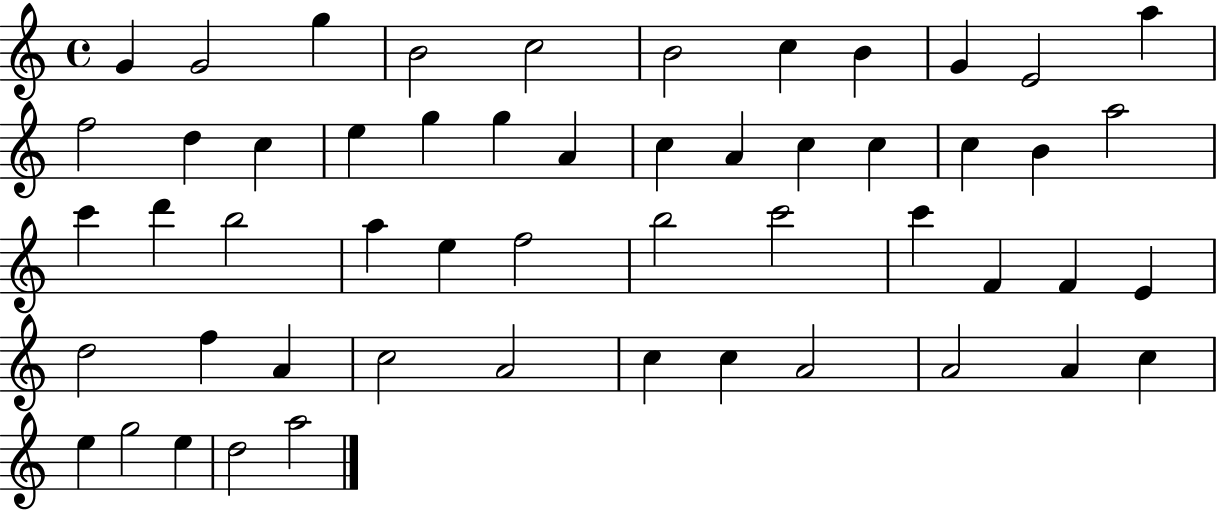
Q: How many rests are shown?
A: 0